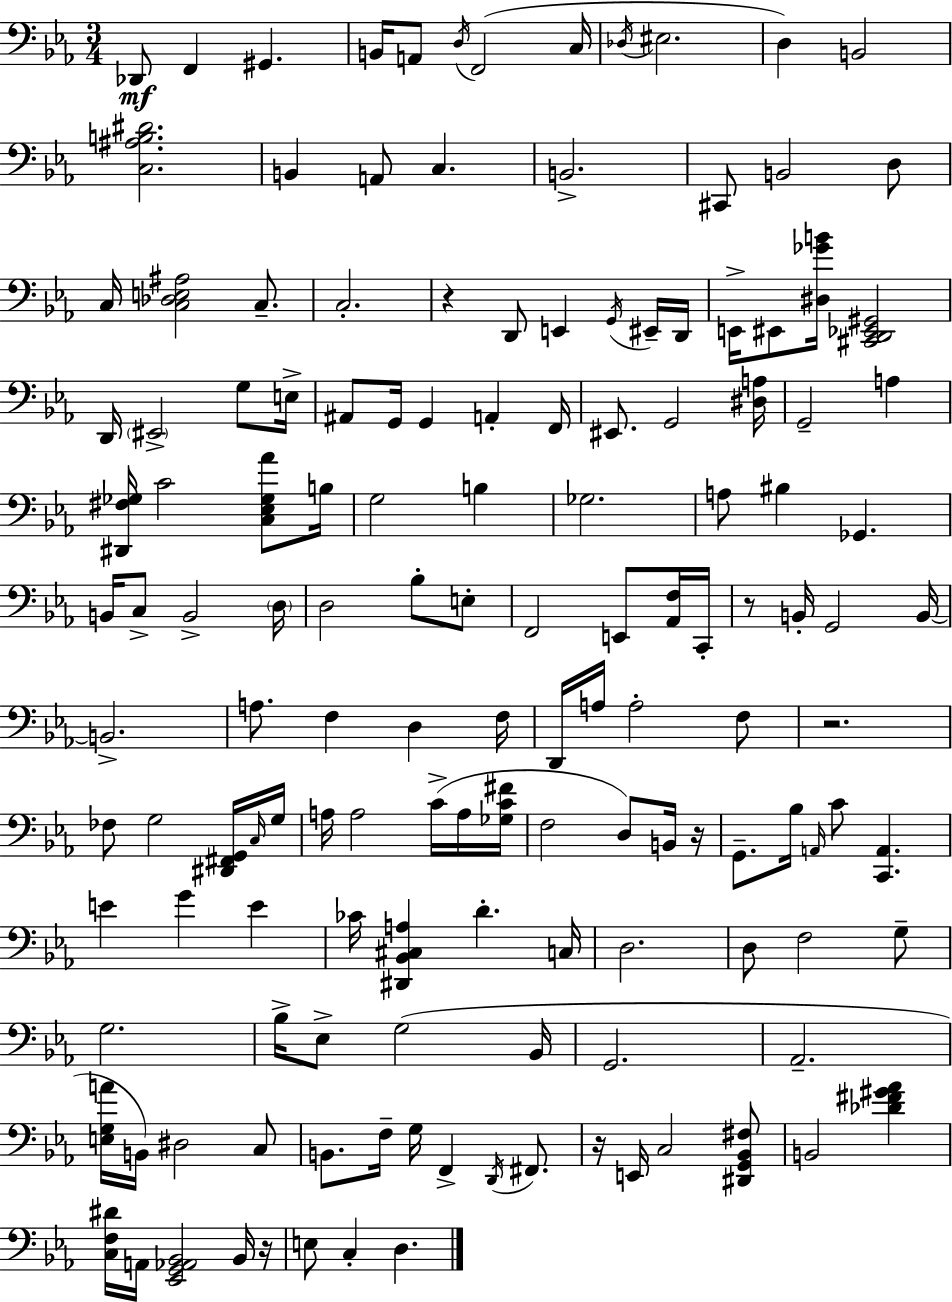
{
  \clef bass
  \numericTimeSignature
  \time 3/4
  \key c \minor
  des,8\mf f,4 gis,4. | b,16 a,8 \acciaccatura { d16 }( f,2 c16 | \acciaccatura { des16 } eis2. | d4) b,2 | \break <c ais b dis'>2. | b,4 a,8 c4. | b,2.-> | cis,8 b,2 d8 | \break c16 <c des e ais>2 c8.-- | c2.-. | r4 d,8 e,4 \acciaccatura { g,16 } eis,16-- d,16 | e,16-> eis,8 <dis ges' b'>16 <cis, d, ees, gis,>2 | \break d,16 \parenthesize eis,2-> g8 e16-> | ais,8 g,16 g,4 a,4-. f,16 | eis,8. g,2 <dis a>16 | g,2-- a4 | \break <dis, fis ges>16 c'2 <c ees ges aes'>8 b16 | g2 b4 | ges2. | a8 bis4 ges,4. | \break b,16 c8-> b,2-> \parenthesize d16 | d2 bes8-. e8-. | f,2 e,8 <aes, f>16 c,16-. | r8 b,16-. g,2 b,16~ | \break b,2.-> | a8. f4 d4 f16 | d,16 a16 a2-. f8 | r2. | \break fes8 g2 <dis, fis, g,>16 \grace { c16 } g16 | a16 a2 c'16->( a16 <ges c' fis'>16 | f2 d8) b,16 r16 | g,8.-- bes16 \grace { a,16 } c'8 <c, a,>4. | \break e'4 g'4 e'4 | ces'16 <dis, bes, cis a>4 d'4.-. c16 | d2. | d8 f2 g8-- | \break g2. | bes16-> ees8-> g2( bes,16 | g,2. | aes,2.-- | \break <e g a'>16 b,16) dis2 c8 | b,8. f16-- g16 f,4-> \acciaccatura { d,16 } fis,8. | r16 e,16 c2 <dis, g, bes, fis>8 | b,2 <des' fis' gis' aes'>4 | \break <c f dis'>16 a,16 <ees, g, aes, bes,>2 bes,16 r16 | e8 c4-. d4. | \bar "|."
}